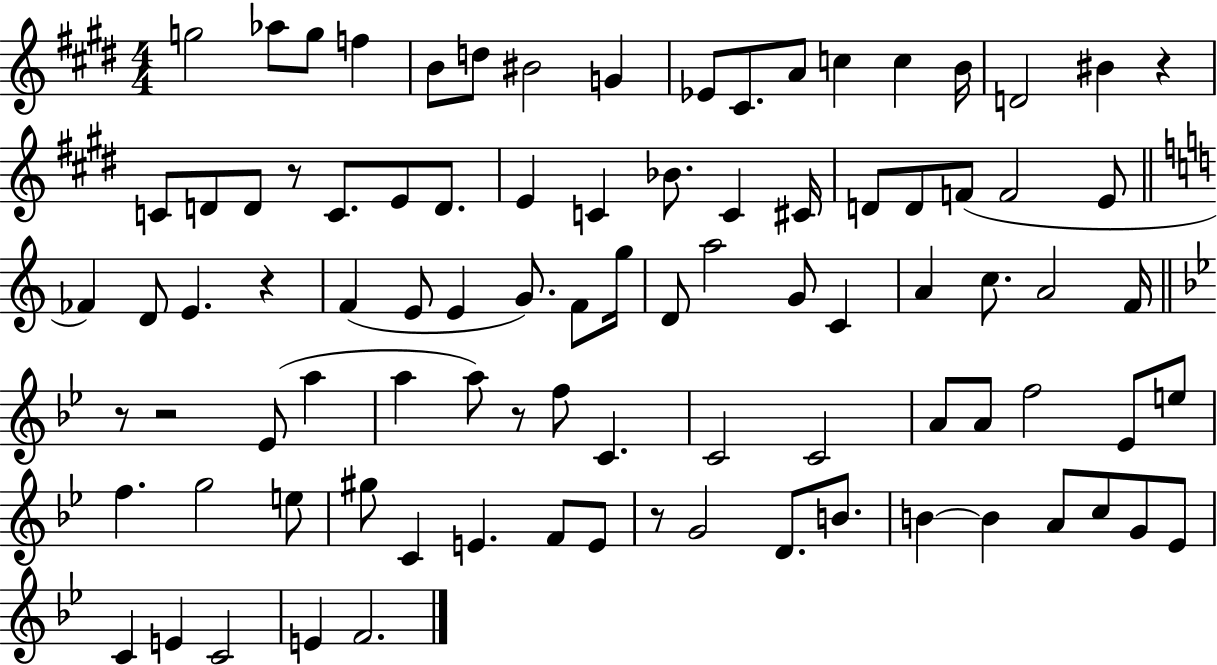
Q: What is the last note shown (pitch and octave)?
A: F4